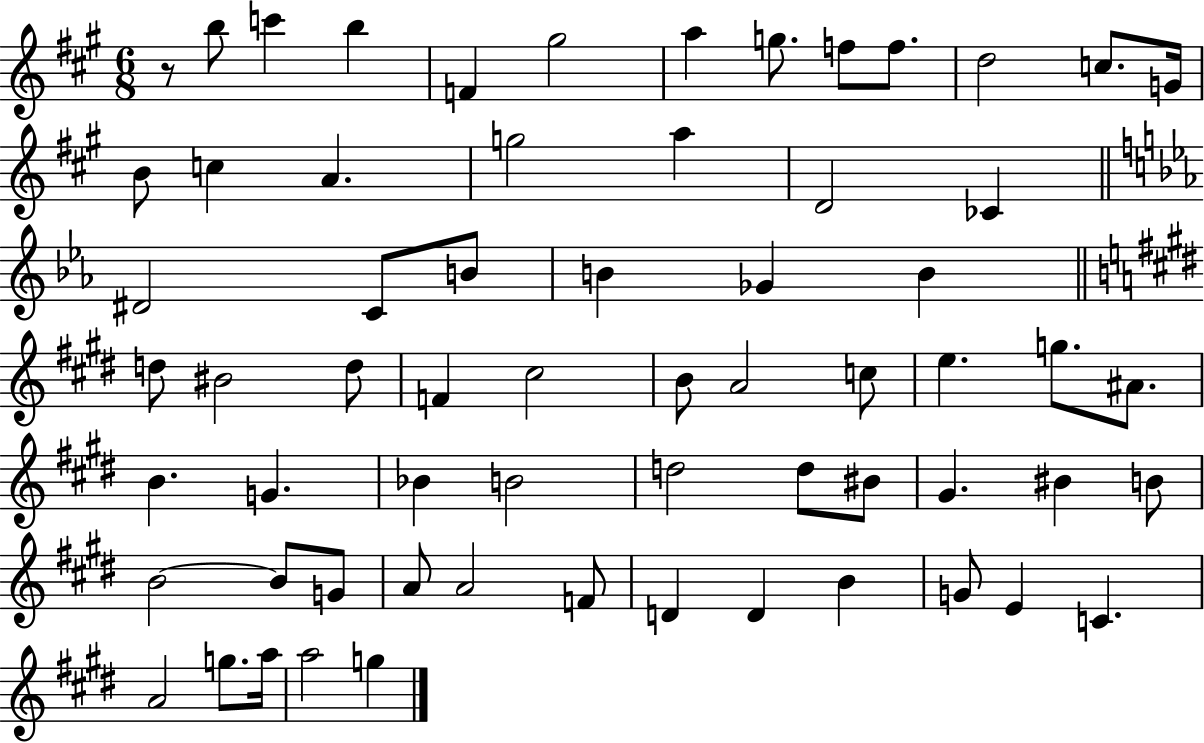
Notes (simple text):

R/e B5/e C6/q B5/q F4/q G#5/h A5/q G5/e. F5/e F5/e. D5/h C5/e. G4/s B4/e C5/q A4/q. G5/h A5/q D4/h Cb4/q D#4/h C4/e B4/e B4/q Gb4/q B4/q D5/e B#4/h D5/e F4/q C#5/h B4/e A4/h C5/e E5/q. G5/e. A#4/e. B4/q. G4/q. Bb4/q B4/h D5/h D5/e B#4/e G#4/q. B#4/q B4/e B4/h B4/e G4/e A4/e A4/h F4/e D4/q D4/q B4/q G4/e E4/q C4/q. A4/h G5/e. A5/s A5/h G5/q